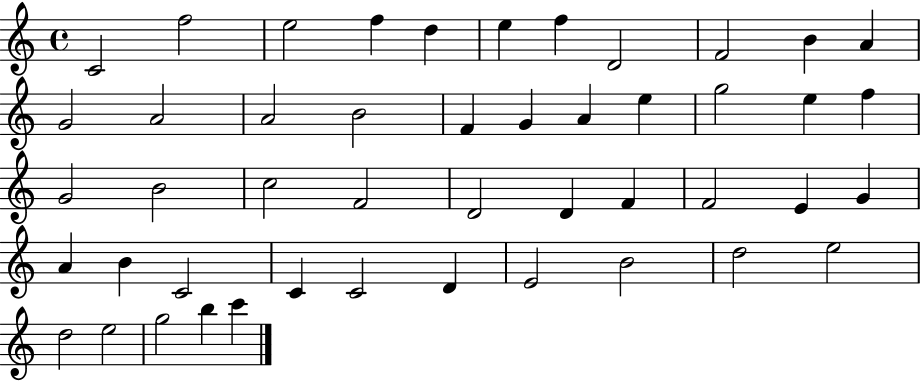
{
  \clef treble
  \time 4/4
  \defaultTimeSignature
  \key c \major
  c'2 f''2 | e''2 f''4 d''4 | e''4 f''4 d'2 | f'2 b'4 a'4 | \break g'2 a'2 | a'2 b'2 | f'4 g'4 a'4 e''4 | g''2 e''4 f''4 | \break g'2 b'2 | c''2 f'2 | d'2 d'4 f'4 | f'2 e'4 g'4 | \break a'4 b'4 c'2 | c'4 c'2 d'4 | e'2 b'2 | d''2 e''2 | \break d''2 e''2 | g''2 b''4 c'''4 | \bar "|."
}